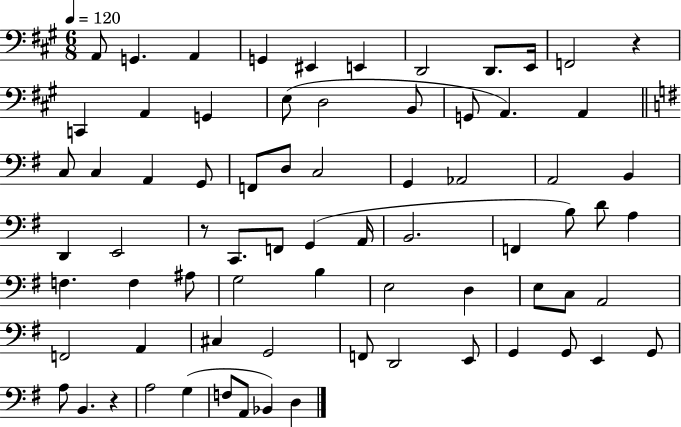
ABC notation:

X:1
T:
M:6/8
L:1/8
Q:1/4=120
K:A clef=bass
A,, =G,,3 A,,2 | =G,,2 ^E,,2 =E,,2 | D,,4 D,,3/2 E,,/2 | =F,,4 z2 |
=C,,2 A,,2 =G,,2 | (E, D,4 B,, | =G,, A,,3) A,,2 ||
K:G clef=bass
C, C,2 A,,2 G,, | =F,, D, C,4 | G,,2 _A,,4 | A,,4 B,,2 |
D,,2 E,,4 | z C,,3/2 =F,, (G,,2 A,,/2 | B,,6 | =F,,2 B,) D A,2 |
=F,3 =F,2 ^A, | G,4 B,2 | E,4 D,2 | E, C, A,,4 |
=F,,4 A,,2 | ^C,2 G,,4 | =F,, D,,4 E,, | G,,2 G,, E,,2 G,, |
A, B,,3 z2 | A,4 (G,2 | =F, A,, _B,,2) D,2 |]